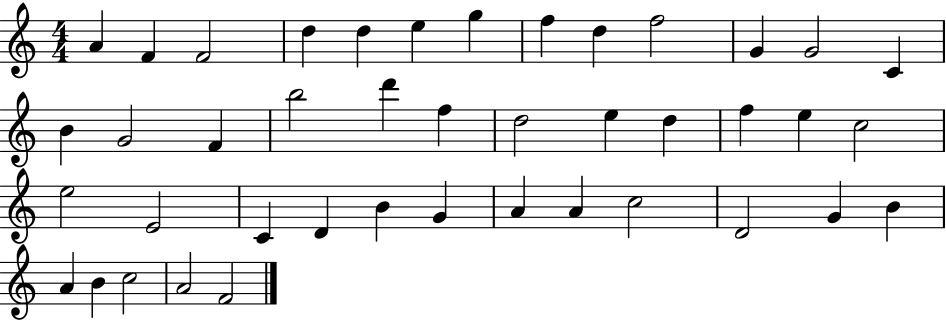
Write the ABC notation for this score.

X:1
T:
M:4/4
L:1/8
K:C
A2 F2 F4 | d2 d2 e2 g2 | f2 d2 f4 | G2 G4 C2 |
B2 G4 F2 | b4 d'2 f2 | d4 e2 d2 | f2 e2 c4 |
e4 E4 | C2 D2 B2 G2 | A2 A2 c4 | D4 G2 B2 |
A2 B2 c4 | A4 F4 |]